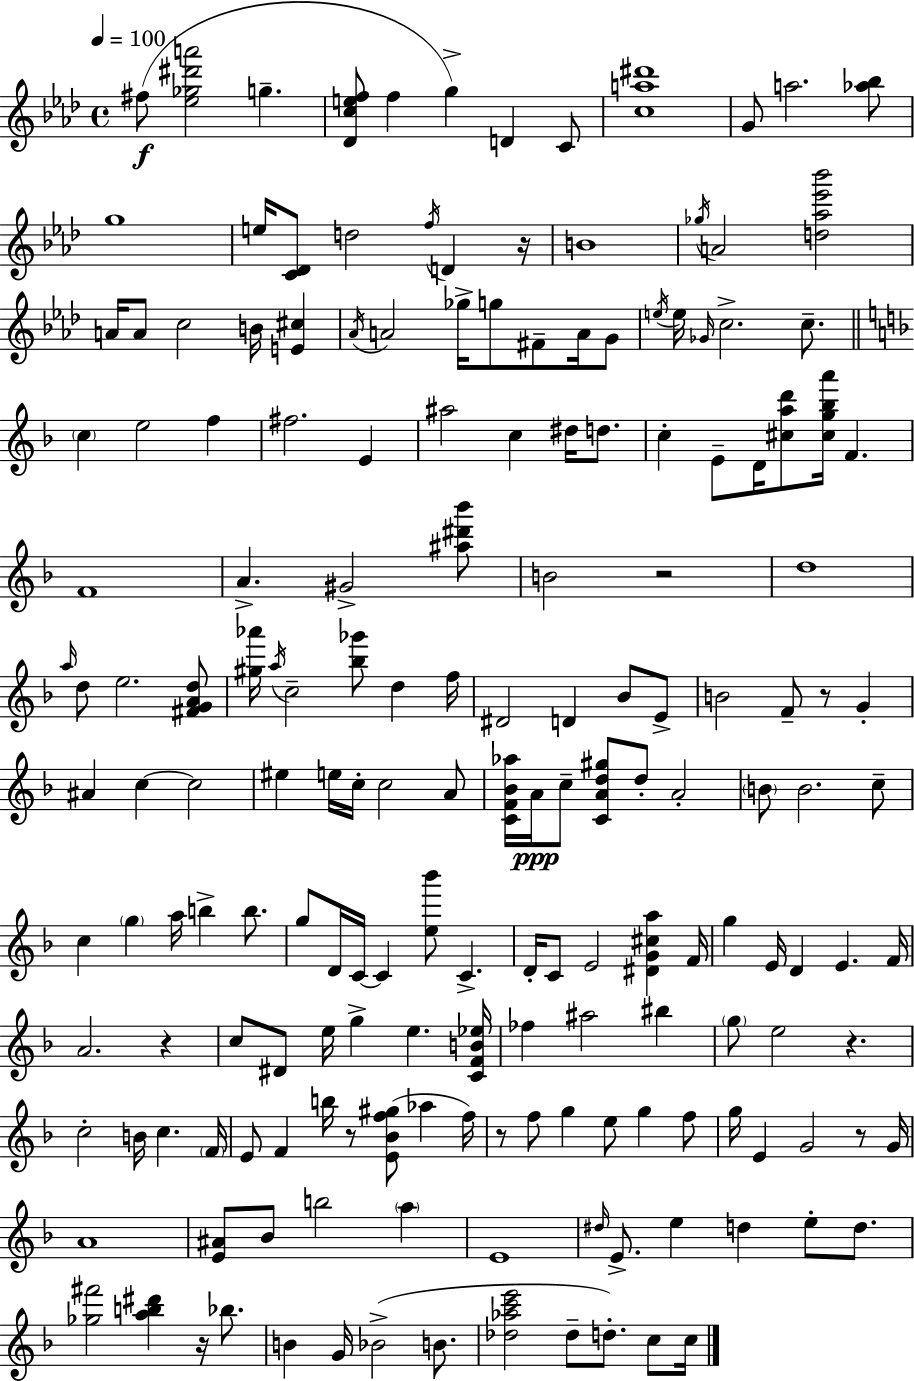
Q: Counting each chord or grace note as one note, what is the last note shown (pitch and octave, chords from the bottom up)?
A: C5